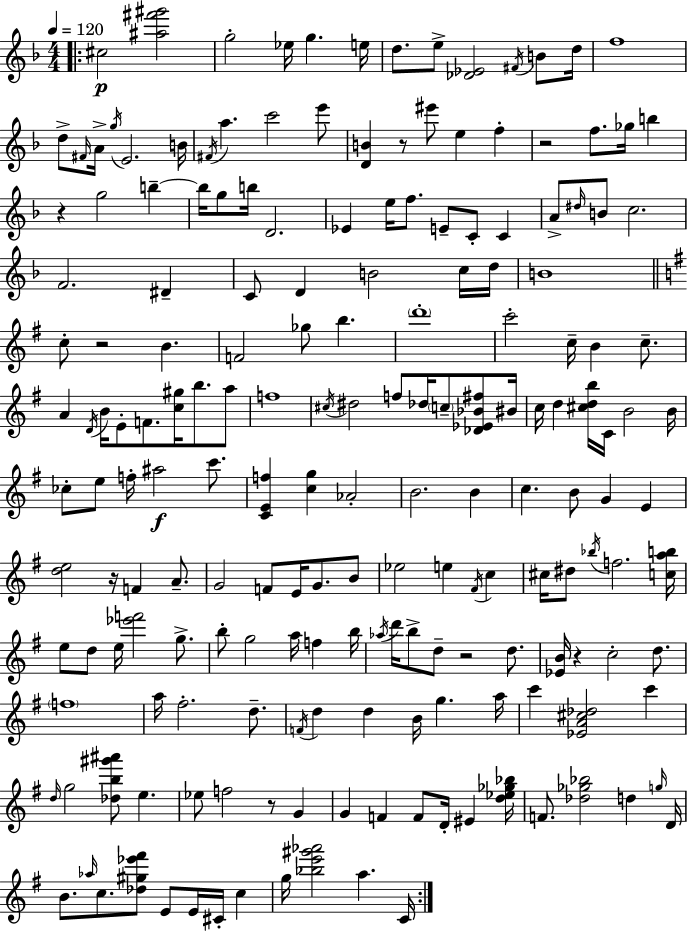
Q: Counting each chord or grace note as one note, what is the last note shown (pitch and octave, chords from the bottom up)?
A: C4